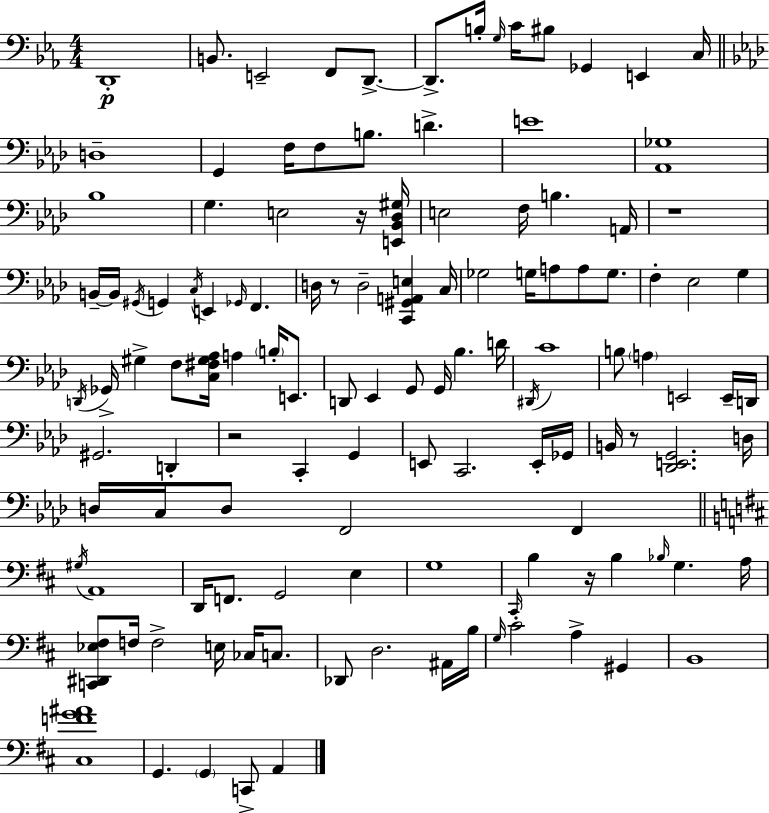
D2/w B2/e. E2/h F2/e D2/e. D2/e. B3/s {G3/s} C4/s B#3/e Gb2/q E2/q C3/s D3/w G2/q F3/s F3/e B3/e. D4/q. E4/w [Ab2,Gb3]/w Bb3/w G3/q. E3/h R/s [E2,Bb2,Db3,G#3]/s E3/h F3/s B3/q. A2/s R/w B2/s B2/s {G#2/s} G2/q {C3/s} E2/q {Gb2/s} F2/q. D3/s R/e D3/h [C2,G#2,A2,E3]/q C3/s Gb3/h G3/s A3/e A3/e G3/e. F3/q Eb3/h G3/q {D2/s} Gb2/s G#3/q F3/e [C3,F#3,G#3,Ab3]/s A3/q B3/s E2/e. D2/e Eb2/q G2/e G2/s Bb3/q. D4/s {D#2/s} C4/w B3/e A3/q E2/h E2/s D2/s G#2/h. D2/q R/h C2/q G2/q E2/e C2/h. E2/s Gb2/s B2/s R/e [Db2,E2,G2]/h. D3/s D3/s C3/s D3/e F2/h F2/q {G#3/s} A2/w D2/s F2/e. G2/h E3/q G3/w {C#2/s} B3/q R/s B3/q {Bb3/s} G3/q. A3/s [C2,D#2,Eb3,F#3]/e F3/s F3/h E3/s Cb3/s C3/e. Db2/e D3/h. A#2/s B3/s {G3/s} C#4/h A3/q G#2/q B2/w [C#3,F4,G4,A#4]/w G2/q. G2/q C2/e A2/q